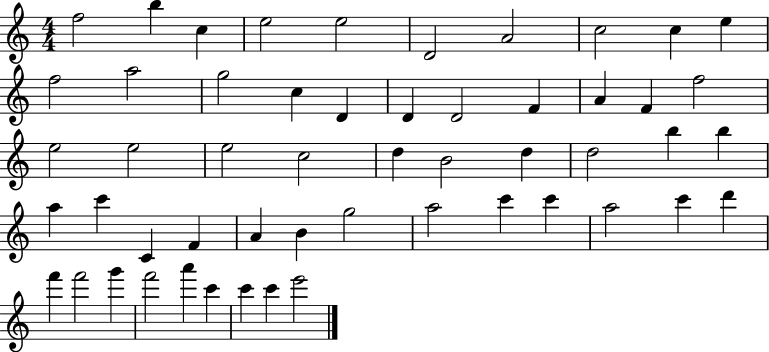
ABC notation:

X:1
T:
M:4/4
L:1/8
K:C
f4 b2 c2 | e4 e4 | D4 A4 | c4 c2 e2 |
f4 a4 | g4 c2 D2 | D2 D4 F2 | A2 F2 f4 |
e4 e4 | e4 c4 | d2 B4 d2 | d4 b2 b2 |
a2 c'2 C2 F2 | A2 B2 g4 | a4 c'2 c'2 | a4 c'2 d'2 |
f'2 f'4 g'2 | f'4 a'2 c'2 | c'2 c'2 e'4 |]